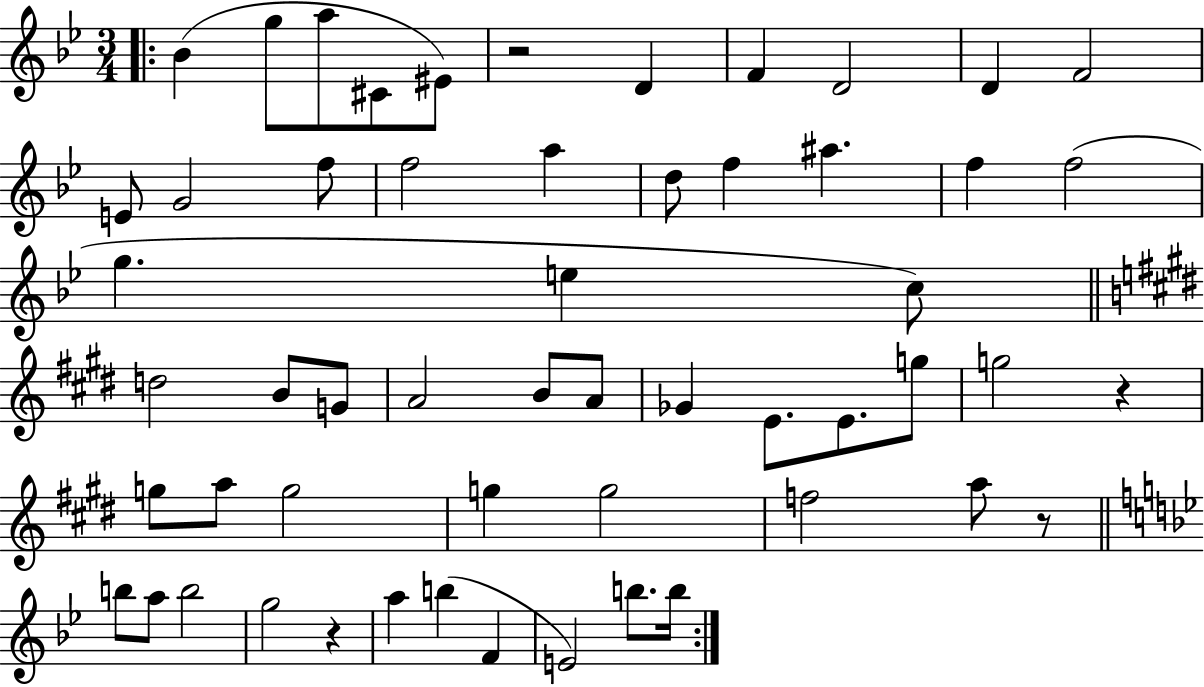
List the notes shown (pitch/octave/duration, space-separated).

Bb4/q G5/e A5/e C#4/e E#4/e R/h D4/q F4/q D4/h D4/q F4/h E4/e G4/h F5/e F5/h A5/q D5/e F5/q A#5/q. F5/q F5/h G5/q. E5/q C5/e D5/h B4/e G4/e A4/h B4/e A4/e Gb4/q E4/e. E4/e. G5/e G5/h R/q G5/e A5/e G5/h G5/q G5/h F5/h A5/e R/e B5/e A5/e B5/h G5/h R/q A5/q B5/q F4/q E4/h B5/e. B5/s